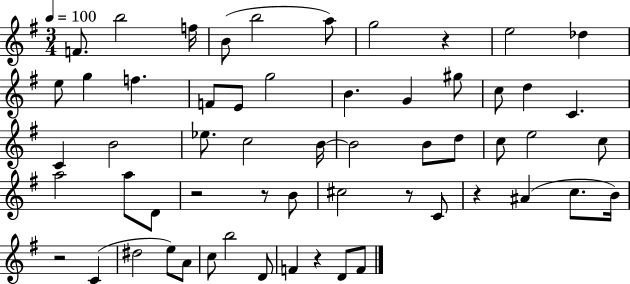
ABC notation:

X:1
T:
M:3/4
L:1/8
Q:1/4=100
K:G
=F3/2 b4 =f/2 | (B b4 a) | g4 z2 | e4 _d2 |
e g2 =f3 | =F E g4 | B3 G2 ^g | c d2 C3 |
C2 B4 | _e3/2 c4 B/2- | B4 B d | c e4 c |
a4 a D | z4 z B | ^c4 z =C | z2 (^A2 c3/2 B/2) |
z4 (C2 | ^d4 e) A | c b4 D | =F2 z2 D =F |]